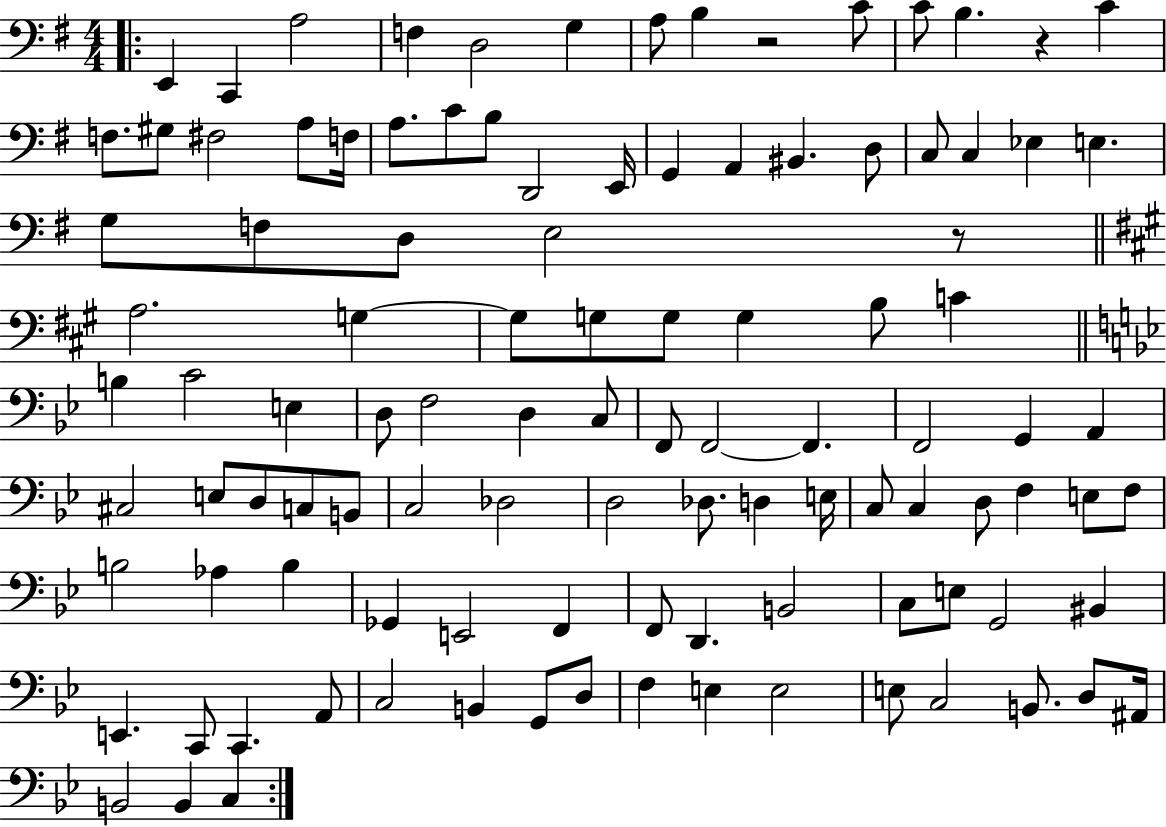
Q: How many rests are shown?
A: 3